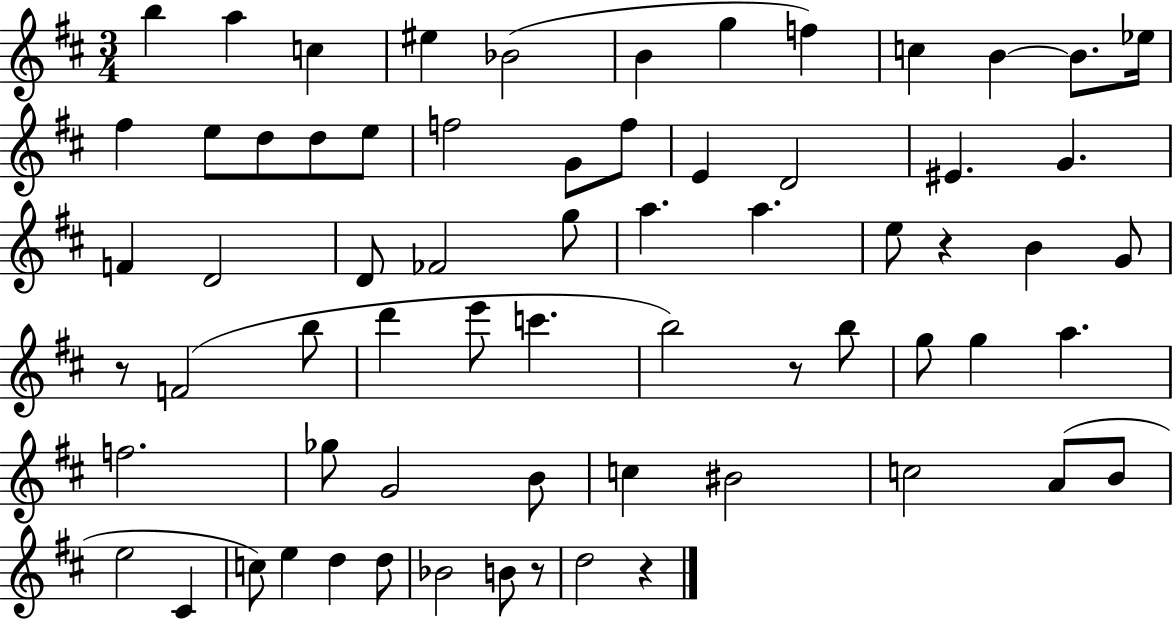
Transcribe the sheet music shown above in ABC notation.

X:1
T:
M:3/4
L:1/8
K:D
b2 a2 =c2 | ^e2 (_B4 | B2 g2 =f2) | =c2 B2- B3/2 _e/2 |
f2 e d d e | =f4 G =f | E2 D4 | ^E3 G3 |
=F2 D4 | D _F4 g | a3 a3 | e z2 B2 G |
z (=F4 b | d'2 e' =c'3 | b4) z b | g g2 a3 |
=f6 | _g =G4 B | =c2 ^B4 | =c4 (A B |
e4 C2 | =c) e2 d2 d | _B4 =B z | d4 z2 |]